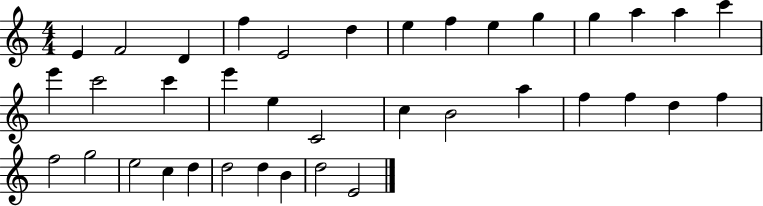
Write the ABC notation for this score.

X:1
T:
M:4/4
L:1/8
K:C
E2 F4 D2 | f2 E4 d2 | e2 f2 e2 g2 | g2 a2 a2 c'2 |
e'2 c'4 c'2 | e'2 e2 C4 | c2 B4 a2 | f2 f2 d2 f2 |
f4 g4 | e4 c2 d2 | d4 d2 B2 | d4 E4 |]